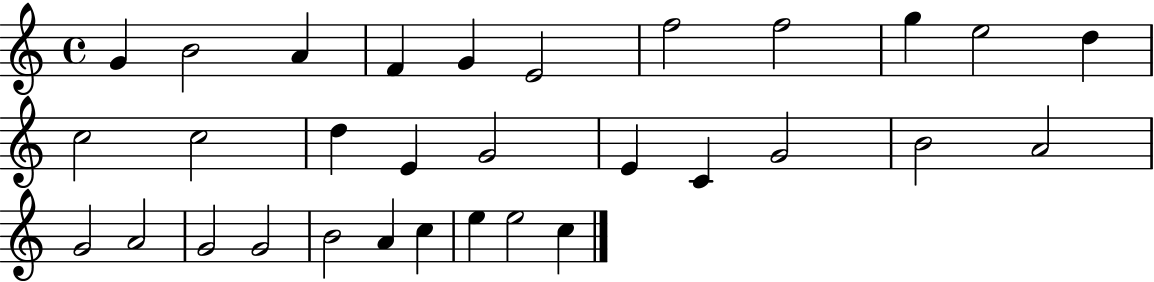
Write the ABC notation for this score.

X:1
T:
M:C
L:1/8
K:C
G2 B4 A2 | F2 G2 E4 | f4 f4 | g2 e4 d2 |
c4 c4 | d2 E2 G4 | E2 C2 G4 | B4 A4 |
G4 A4 | G4 G4 | B4 A2 c2 | e2 e4 c2 |]